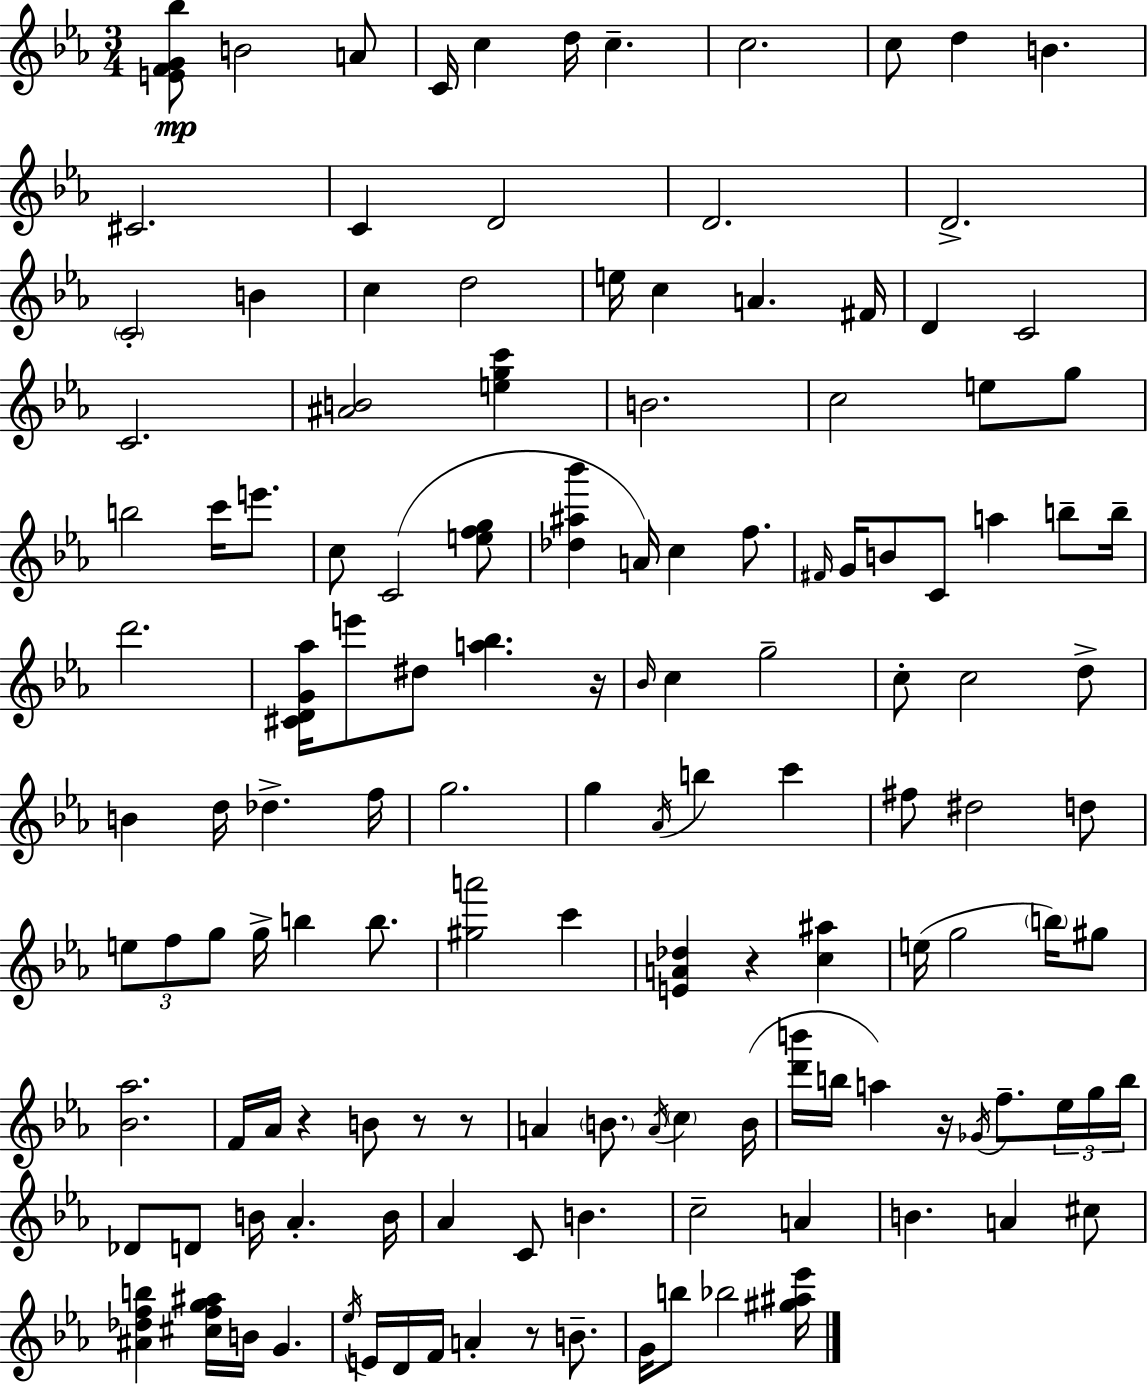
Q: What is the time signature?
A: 3/4